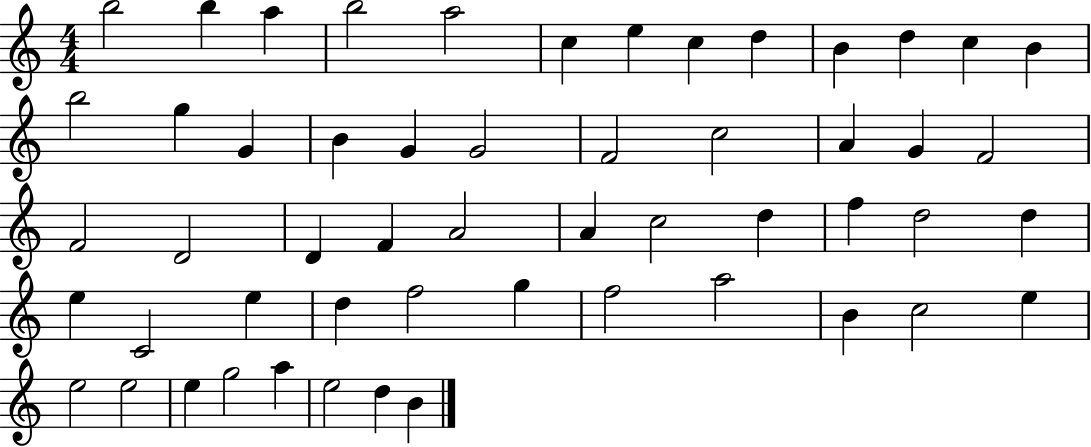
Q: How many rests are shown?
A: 0